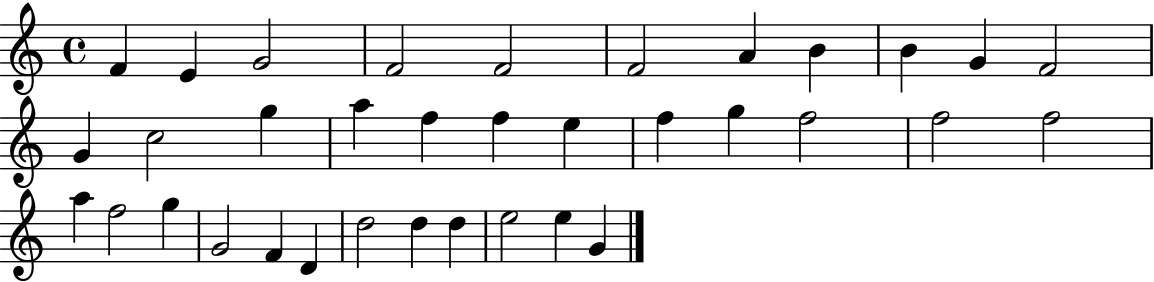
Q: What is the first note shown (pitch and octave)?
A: F4